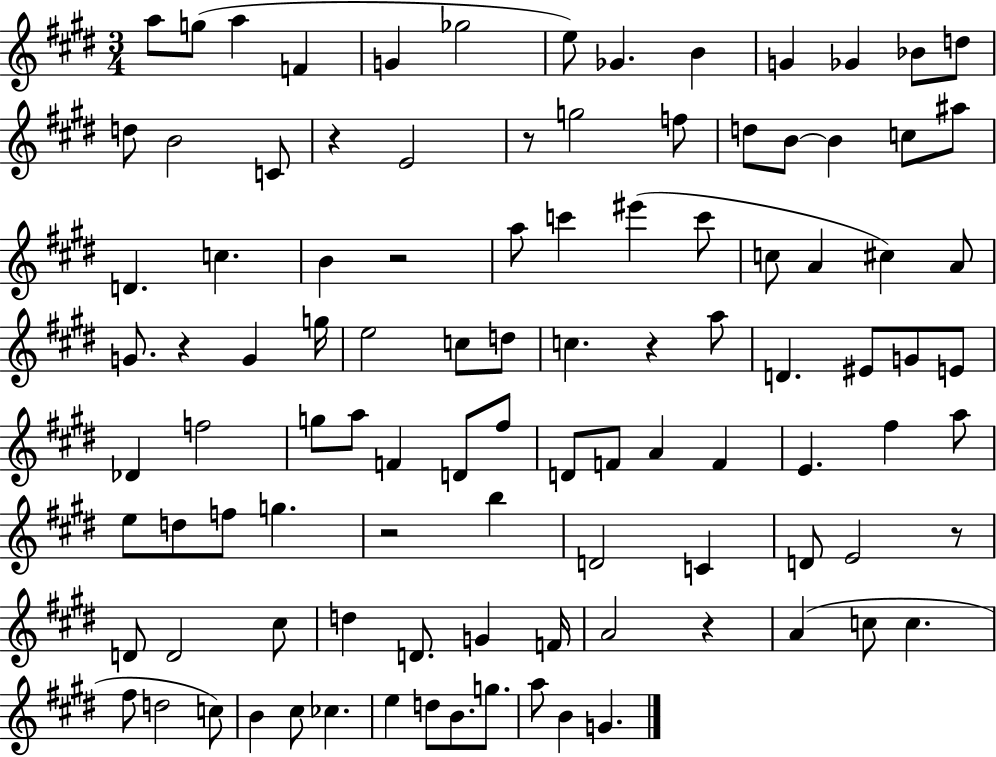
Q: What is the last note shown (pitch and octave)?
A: G4